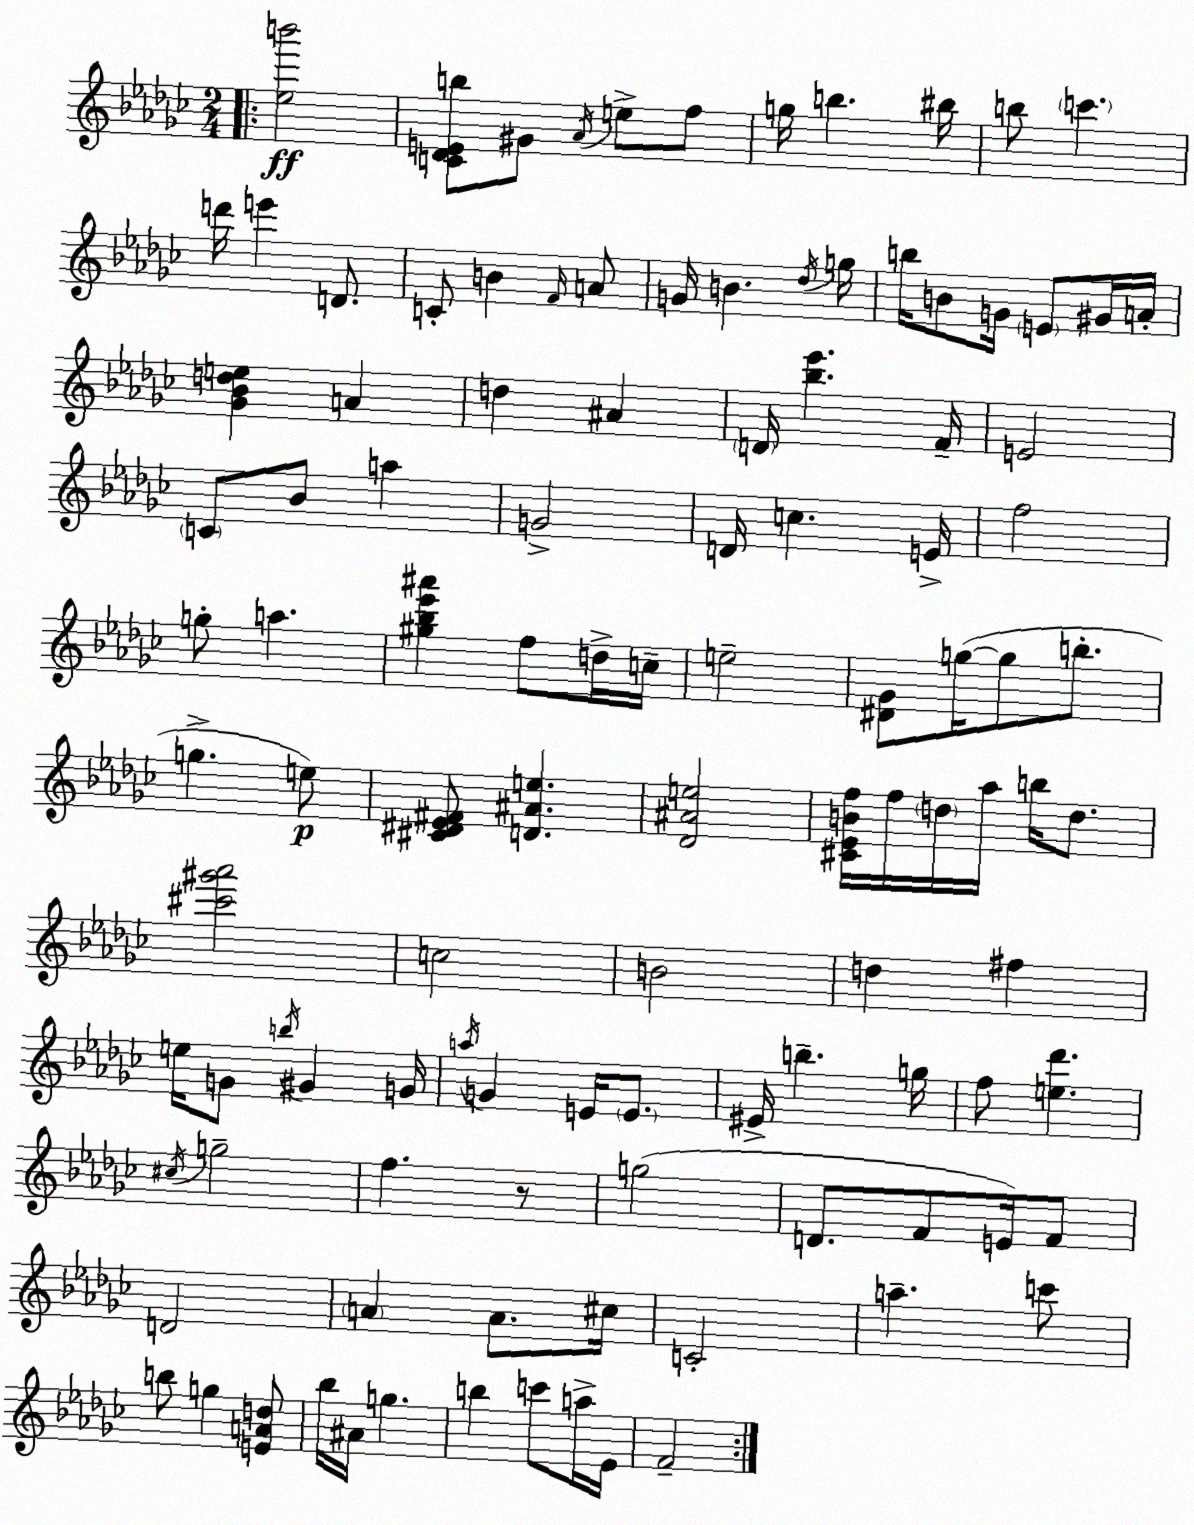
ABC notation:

X:1
T:
M:2/4
L:1/8
K:Ebm
|: !ff![e=b']4 | [=CD=E=b] ^G {/A/2} !accent!=e f | =g/2 =b3 ^b/2 | =b =c'3 |
=d'/2 =e'2 =D3/2 | .=C =B2 {F/2} =A | =G/2 =B3 {/d/2} =g/2 | =b/2 =B =G/2 =E ^G/2 .=A/2 |
[GB=d=e]2 =A2 | =d2 ^A2 | =D/2 [be']3 !tenuto!F/2 | =E4 |
=C B =a2 | !accent!=G4 | =D/2 =c3 !accent!=E/2 | f4 |
.=g =a3 | [^gbe'^a']2 f !accent!=d/2 !tenuto!=c/2 | !tenuto!=e4 | [^DG] (=g/2- =g .=b3/2 |
!accent!=g3 !p!=e) | [^C^DE^F] [=D^A=e]3 | [D^A=e]4 | [^CE=Bf]/2 f/2 =d/2 a/2 =b/2 =d3/2 |
[^c'^g'a']4 | =c4 | =B4 | =d2 ^f2 |
=e/2 =G {/=b/2} ^G2 =G/2 | {/=a/2} =G2 =E/2 =E3/2 | !accent!^E/2 !tenuto!=b3 =g/2 | f [=ed']3 |
{/^c/2} !tenuto!=g4 | f3 z | (=g4 | =D3/2 F =E/2) F |
=D4 | =A2 =A3/2 ^c/2 | .=C4 | !tenuto!=a3 =c' |
=b =g2 [=E=A=d] | b/2 ^A/2 =g3 | =b2 =c' !accent!=a/2 E/2 | !tenuto!F4 :|